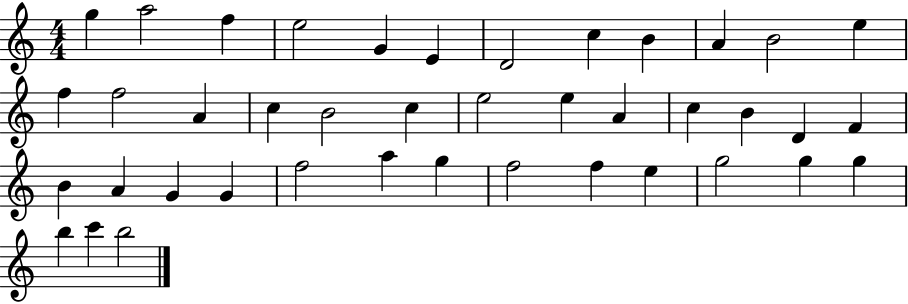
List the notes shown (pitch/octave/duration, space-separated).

G5/q A5/h F5/q E5/h G4/q E4/q D4/h C5/q B4/q A4/q B4/h E5/q F5/q F5/h A4/q C5/q B4/h C5/q E5/h E5/q A4/q C5/q B4/q D4/q F4/q B4/q A4/q G4/q G4/q F5/h A5/q G5/q F5/h F5/q E5/q G5/h G5/q G5/q B5/q C6/q B5/h